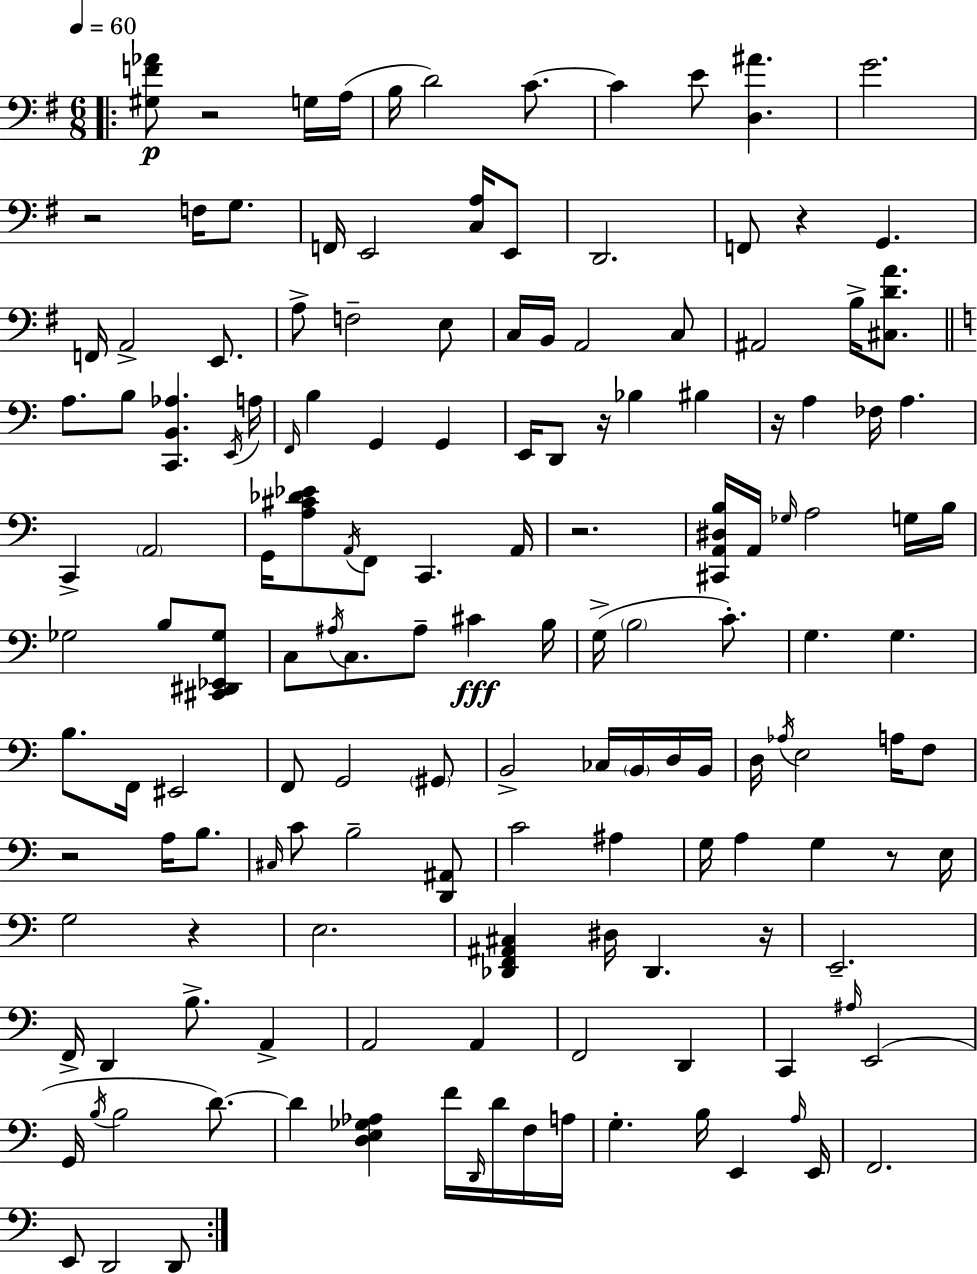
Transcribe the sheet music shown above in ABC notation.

X:1
T:
M:6/8
L:1/8
Q:1/4=60
K:Em clef=bass
|: !p![^G,=F_A] z4 =G,/2 (=A,/2 | B,/2 D4) C3/2- | C2 E [D,^A]3 | G6 |
z4 =F,/2 G,3/2 | =F,,/2 E,,4 [C,A,]/2 E,, | D,,6 | =F,, z2 G,,3 |
=F,,/2 !accent!A,,4 E,,3/2 | !accent!A, !tenuto!=F,4 E, | C,/2 B,,/2 A,,4 C, | ^A,,4 !accent!B,/2 [^C,D=A]3/2 ||
K:Am clef=bass
A,3/2 B, [C,,B,,_A,]3 {/E,,/2} =A,/2 | {F,,/2} B,2 G,,2 G,,2 | E,,/2 D,, z/2 _B,2 ^B,2 | z/2 A,2 _F,/2 A,3 |
!accent!C,,2 A,,4 | G,,/2 [A,^C_D_E] {/A,,/2} F,, =C,,3 A,,/2 | z6 | [^C,,A,,^D,B,]/2 A,,/2 {_G,/2} A,4 =G,/2 B,/2 |
_G,4 B, [^C,,^D,,_E,,_G,] | C, {/^A,/2} C,3/2 !tenuto!^A, !fff!^C2 B,/2 | (!accent!G,/2 B,4 .C3/2) | G,3 G,3 |
B,3/2 F,,/2 ^E,,4 | F,, G,,4 ^G,, | !accent!B,,4 _C,/2 B,,/2 D,/2 B,,/2 | D,/2 {/_A,/2} E,4 =A,/2 F, |
z4 A,/2 B,3/2 | {^C,/2} =C !tenuto!B,4 [D,,^A,,] | C4 ^A,2 | G,/2 A,2 G,2 z E,/2 |
G,4 z2 | E,6 | [_D,,F,,^A,,^C,]2 ^D,/2 _D,,3 z/2 | !tenuto!E,,6 |
!accent!F,,/2 D,,2 !accent!B,3/2 !accent!A,,2 | A,,4 A,,2 | F,,4 D,,2 | C,,2 {^A,/2} (E,,4 |
G,,/2 {/B,/2} B,4 D3/2-) | D2 [D,E,_G,_A,]2 F/2 {D,,/2} D/2 F,/2 =A,/2 | .G,3 B,/2 E,,2 {A,/2} E,,/2 | F,,6 |
E,, D,,4 D,, :|